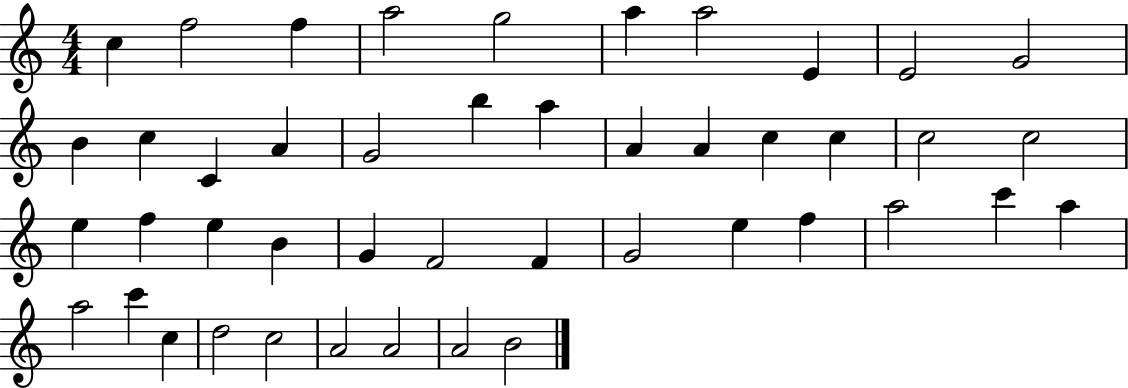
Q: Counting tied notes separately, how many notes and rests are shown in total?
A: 45